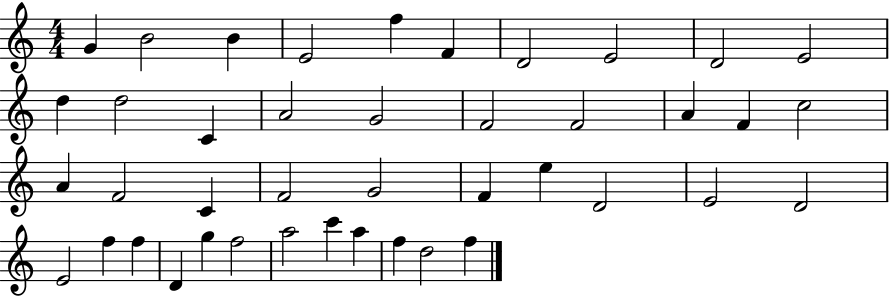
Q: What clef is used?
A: treble